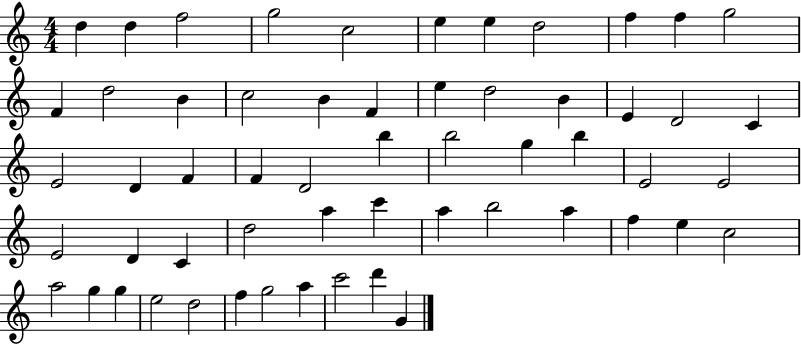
D5/q D5/q F5/h G5/h C5/h E5/q E5/q D5/h F5/q F5/q G5/h F4/q D5/h B4/q C5/h B4/q F4/q E5/q D5/h B4/q E4/q D4/h C4/q E4/h D4/q F4/q F4/q D4/h B5/q B5/h G5/q B5/q E4/h E4/h E4/h D4/q C4/q D5/h A5/q C6/q A5/q B5/h A5/q F5/q E5/q C5/h A5/h G5/q G5/q E5/h D5/h F5/q G5/h A5/q C6/h D6/q G4/q